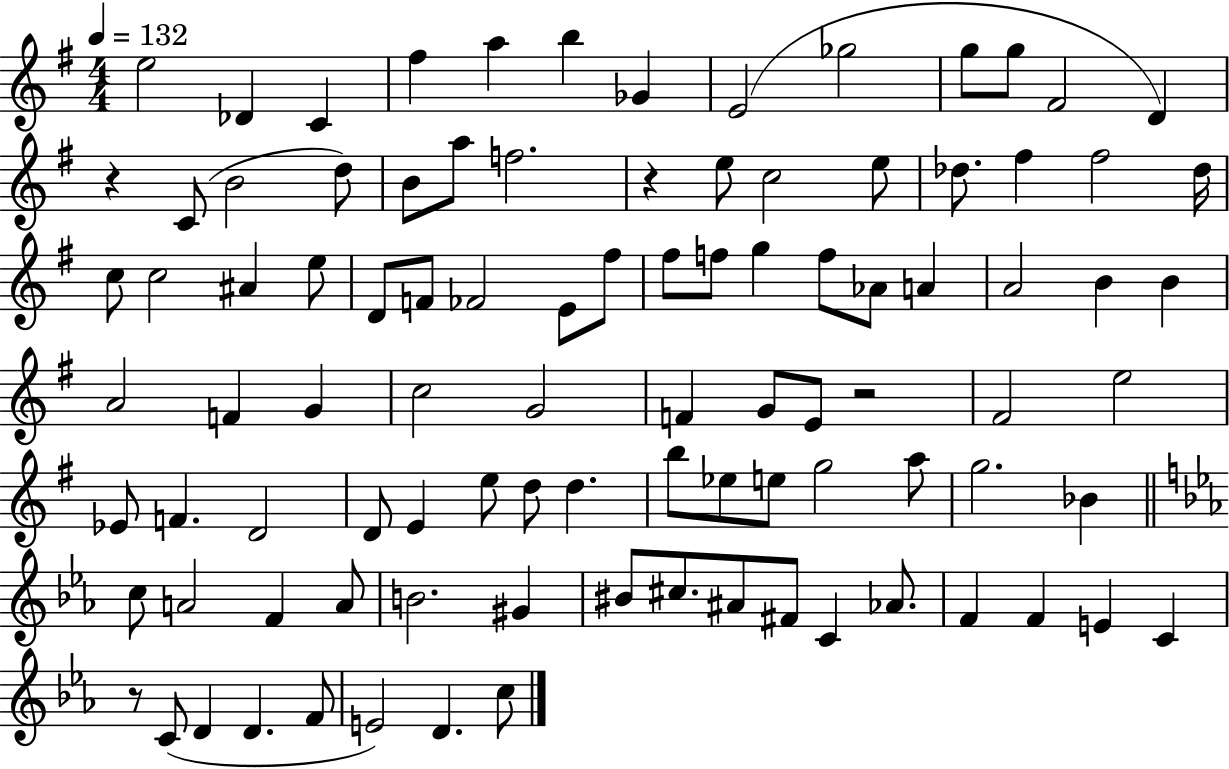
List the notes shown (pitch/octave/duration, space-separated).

E5/h Db4/q C4/q F#5/q A5/q B5/q Gb4/q E4/h Gb5/h G5/e G5/e F#4/h D4/q R/q C4/e B4/h D5/e B4/e A5/e F5/h. R/q E5/e C5/h E5/e Db5/e. F#5/q F#5/h Db5/s C5/e C5/h A#4/q E5/e D4/e F4/e Fb4/h E4/e F#5/e F#5/e F5/e G5/q F5/e Ab4/e A4/q A4/h B4/q B4/q A4/h F4/q G4/q C5/h G4/h F4/q G4/e E4/e R/h F#4/h E5/h Eb4/e F4/q. D4/h D4/e E4/q E5/e D5/e D5/q. B5/e Eb5/e E5/e G5/h A5/e G5/h. Bb4/q C5/e A4/h F4/q A4/e B4/h. G#4/q B#4/e C#5/e. A#4/e F#4/e C4/q Ab4/e. F4/q F4/q E4/q C4/q R/e C4/e D4/q D4/q. F4/e E4/h D4/q. C5/e